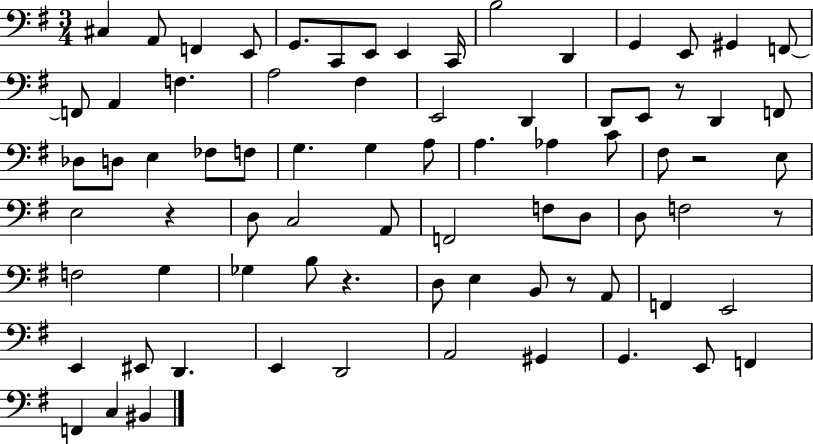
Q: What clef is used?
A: bass